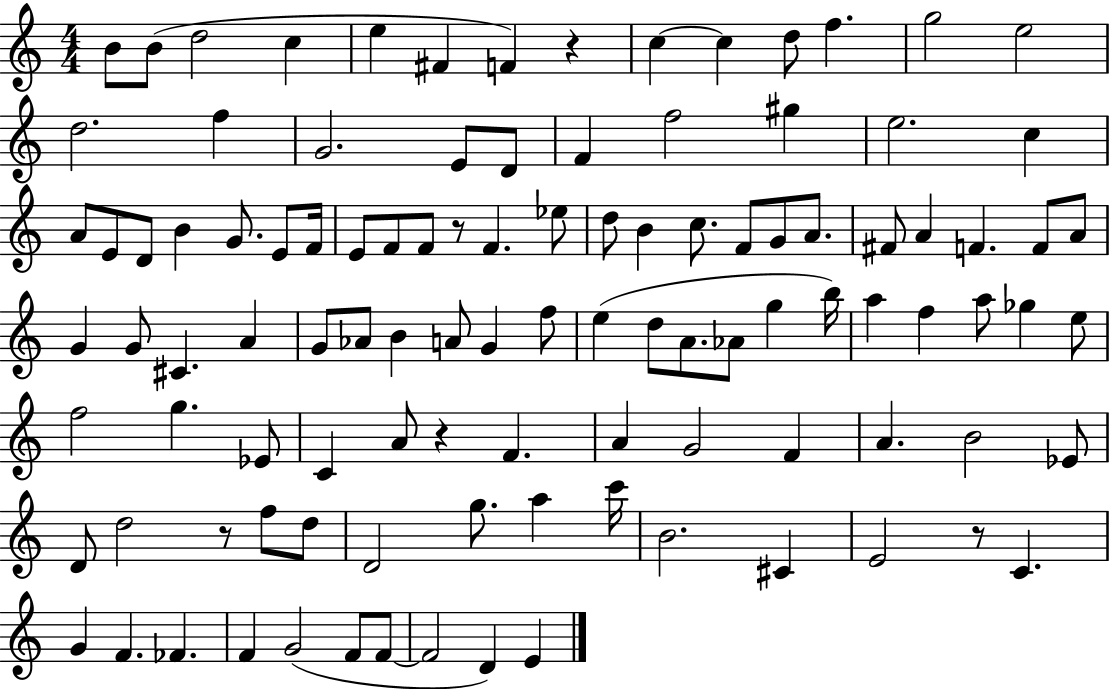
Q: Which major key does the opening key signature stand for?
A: C major